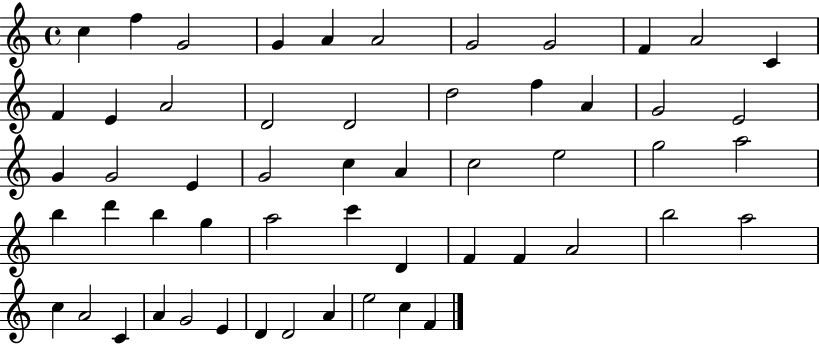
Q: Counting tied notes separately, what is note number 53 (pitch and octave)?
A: E5